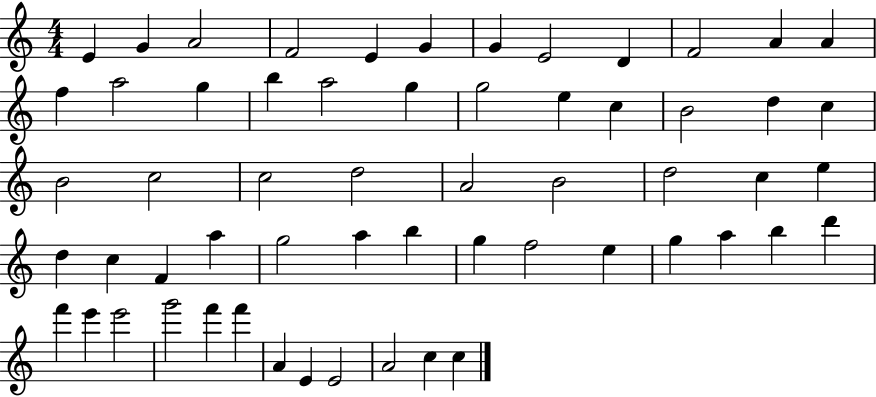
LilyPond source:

{
  \clef treble
  \numericTimeSignature
  \time 4/4
  \key c \major
  e'4 g'4 a'2 | f'2 e'4 g'4 | g'4 e'2 d'4 | f'2 a'4 a'4 | \break f''4 a''2 g''4 | b''4 a''2 g''4 | g''2 e''4 c''4 | b'2 d''4 c''4 | \break b'2 c''2 | c''2 d''2 | a'2 b'2 | d''2 c''4 e''4 | \break d''4 c''4 f'4 a''4 | g''2 a''4 b''4 | g''4 f''2 e''4 | g''4 a''4 b''4 d'''4 | \break f'''4 e'''4 e'''2 | g'''2 f'''4 f'''4 | a'4 e'4 e'2 | a'2 c''4 c''4 | \break \bar "|."
}